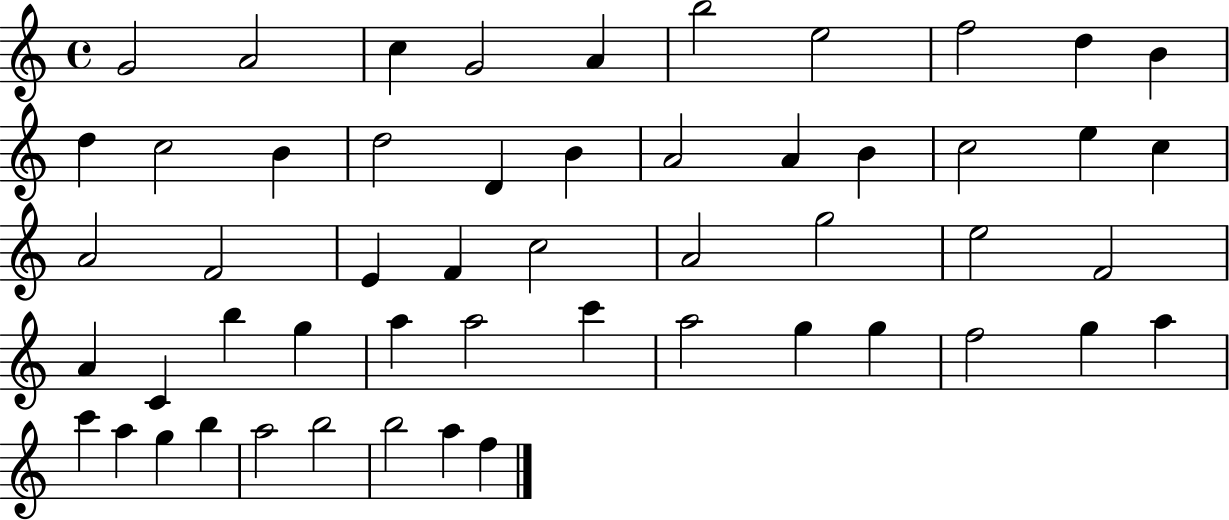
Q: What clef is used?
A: treble